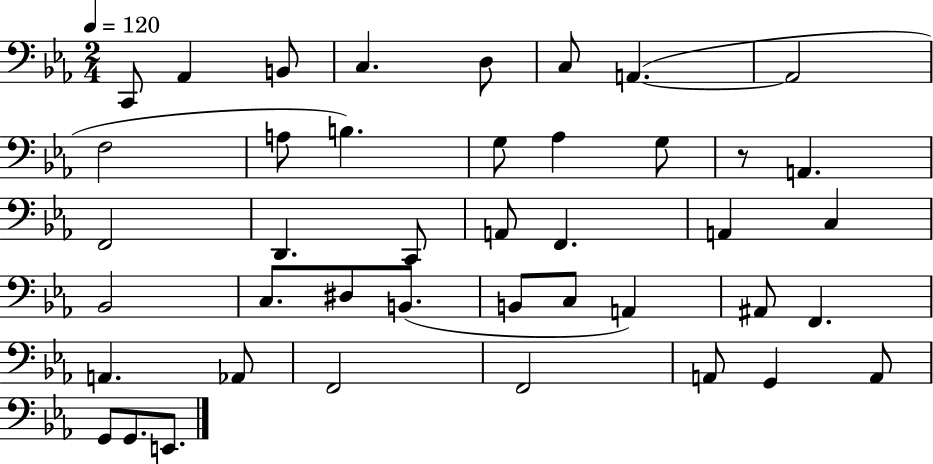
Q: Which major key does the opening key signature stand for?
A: Eb major